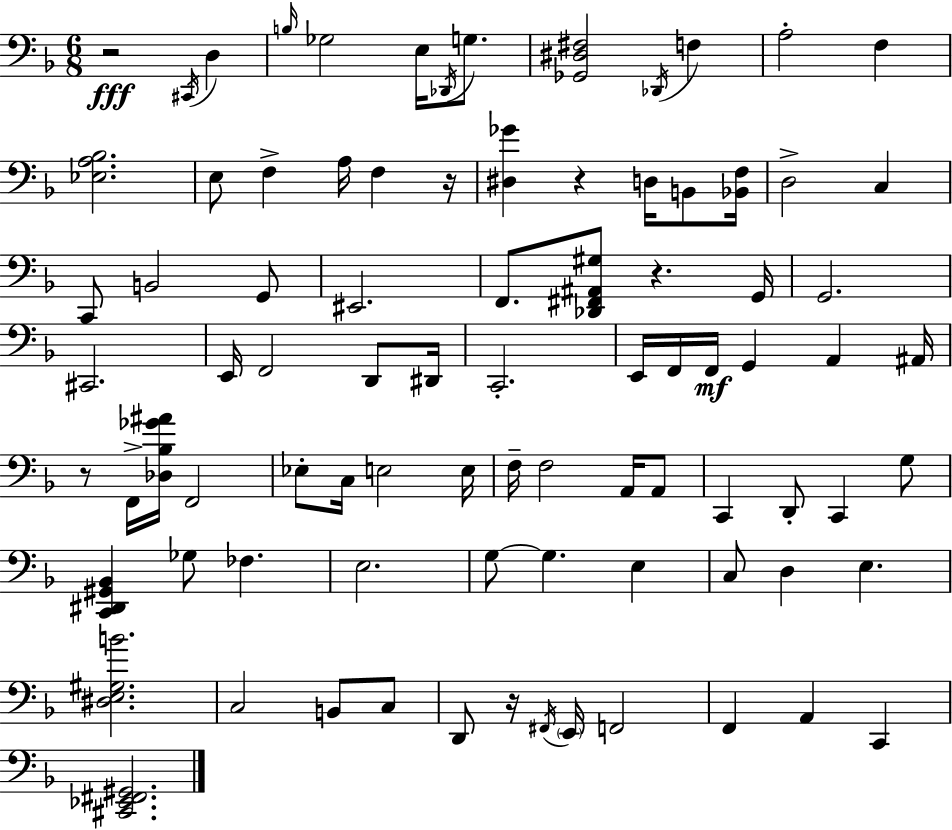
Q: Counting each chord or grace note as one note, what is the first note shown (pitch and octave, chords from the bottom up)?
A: C#2